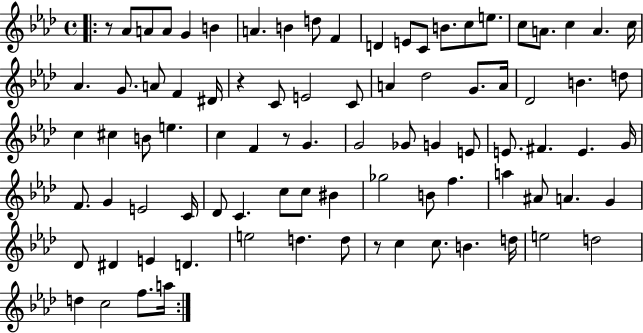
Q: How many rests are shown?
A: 4